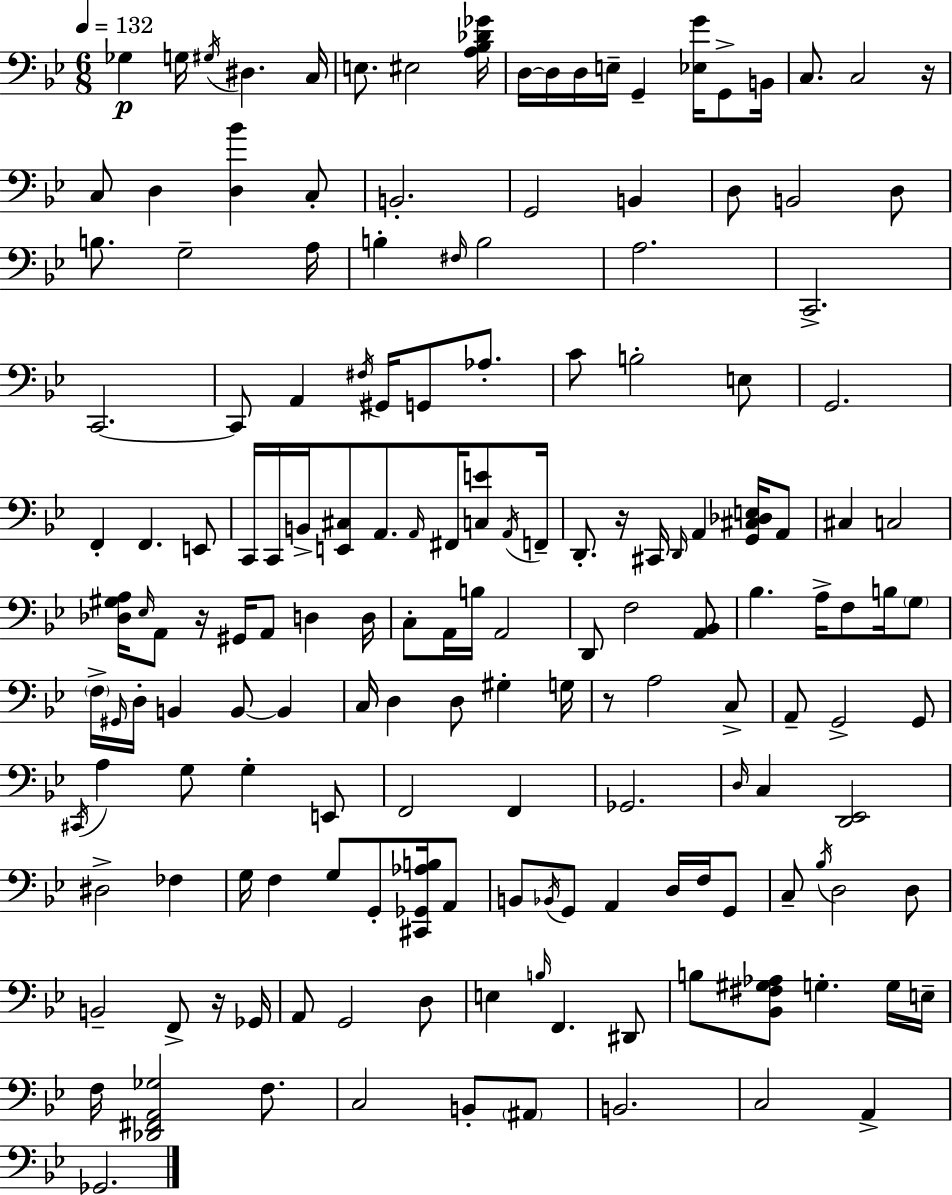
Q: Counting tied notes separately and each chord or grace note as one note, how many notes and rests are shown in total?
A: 163